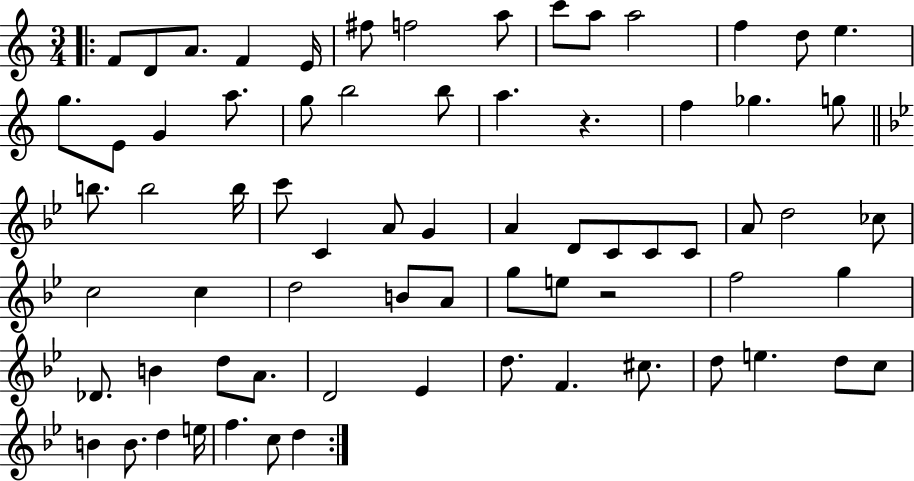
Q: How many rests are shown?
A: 2